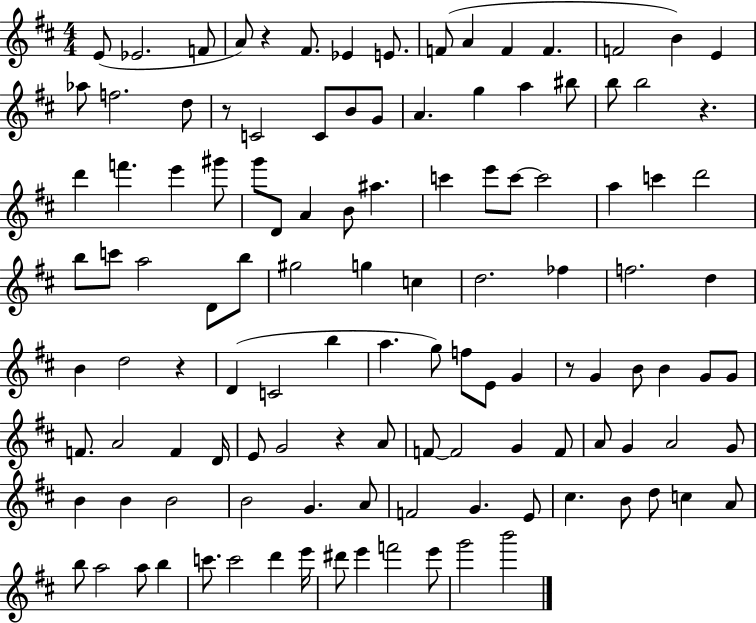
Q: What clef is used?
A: treble